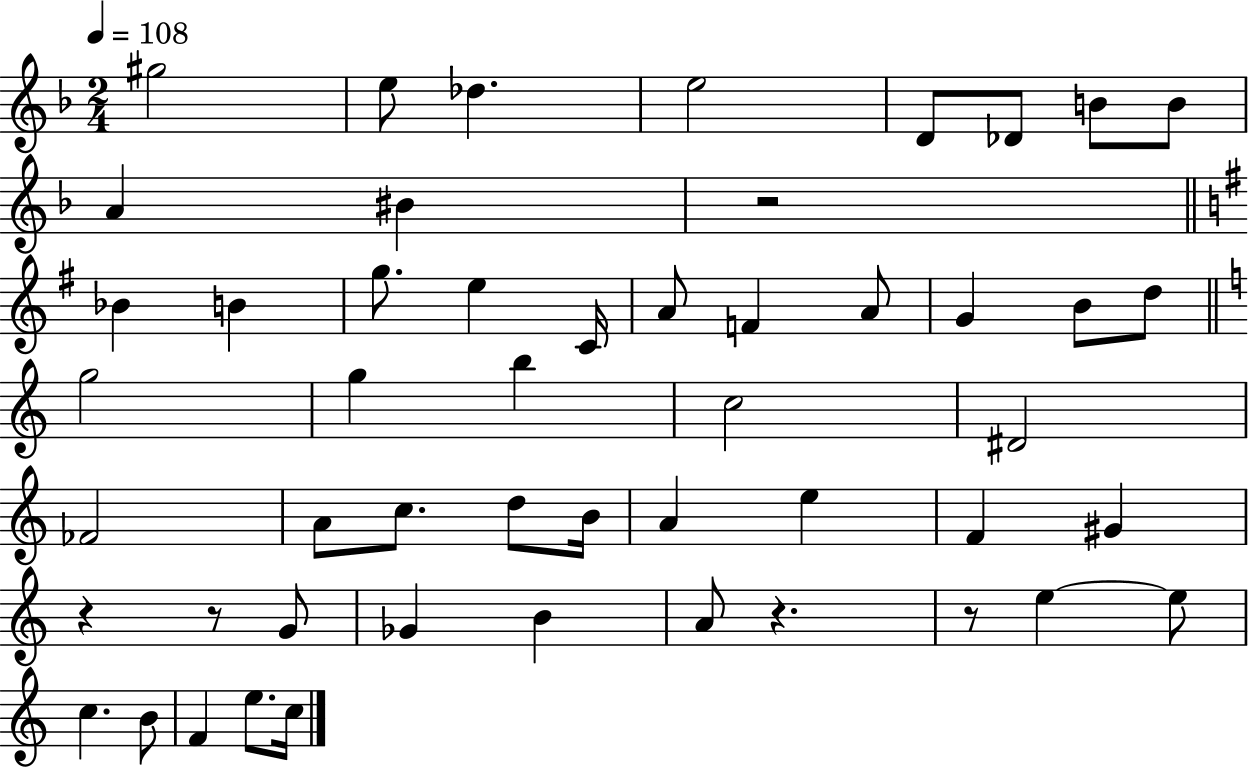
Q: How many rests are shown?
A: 5